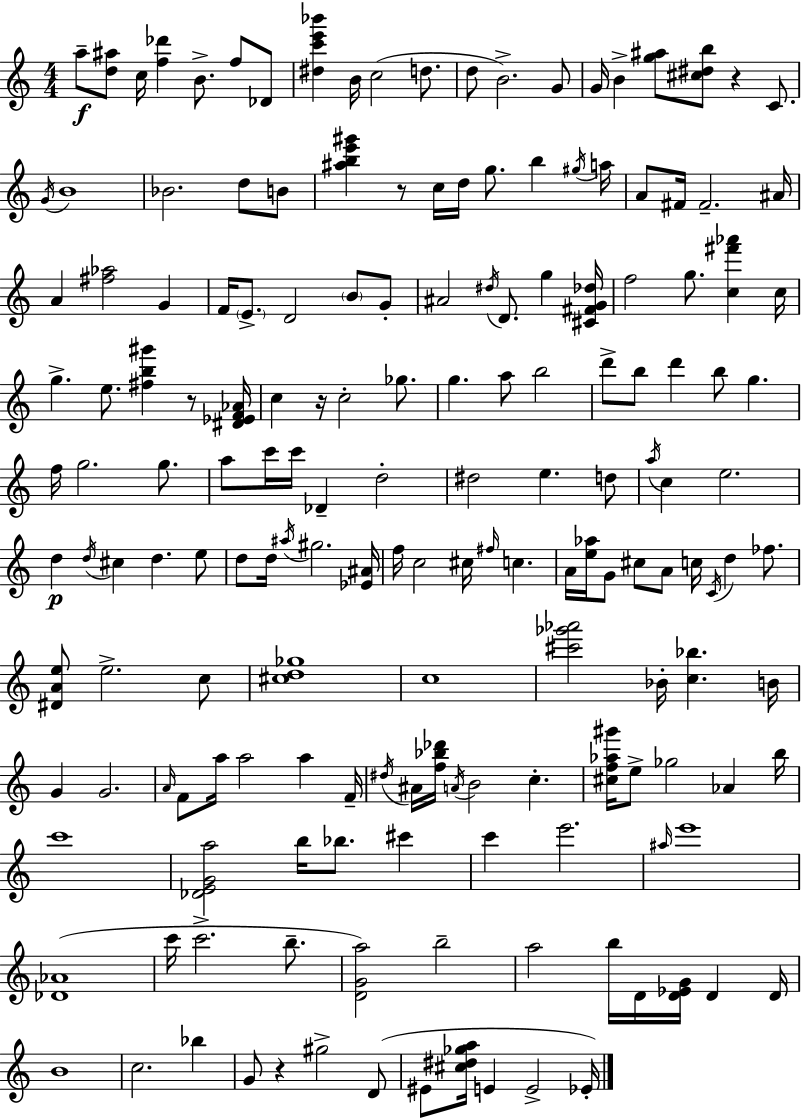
{
  \clef treble
  \numericTimeSignature
  \time 4/4
  \key a \minor
  a''8--\f <d'' ais''>8 c''16 <f'' des'''>4 b'8.-> f''8 des'8 | <dis'' c''' e''' bes'''>4 b'16 c''2( d''8. | d''8 b'2.->) g'8 | g'16 b'4-> <g'' ais''>8 <cis'' dis'' b''>8 r4 c'8. | \break \acciaccatura { g'16 } b'1 | bes'2. d''8 b'8 | <ais'' b'' e''' gis'''>4 r8 c''16 d''16 g''8. b''4 \acciaccatura { gis''16 } a''16 | a'8 fis'16 fis'2.-- ais'16 | \break a'4 <fis'' aes''>2 g'4 | f'16 \parenthesize e'8.-> d'2 \parenthesize b'8 g'8-. | ais'2 \acciaccatura { dis''16 } d'8. g''4 <cis' fis' g' des''>16 | f''2 g''8. <c'' fis''' aes'''>4 c''16 | \break g''4.-> e''8. <fis'' b'' gis'''>4 r8 <dis' ees' f' aes'>16 | c''4 r16 c''2-. ges''8. | g''4. a''8 b''2 | d'''8-> b''8 d'''4 b''8 g''4. | \break f''16 g''2. g''8. | a''8 c'''16 c'''16 des'4-- d''2-. | dis''2 e''4. d''8 | \acciaccatura { a''16 } c''4 e''2. | \break d''4\p \acciaccatura { d''16 } cis''4 d''4. e''8 | d''8 d''16 \acciaccatura { ais''16 } gis''2. <ees' ais'>16 | f''16 c''2 cis''16 \grace { fis''16 } c''4. | a'16 <e'' aes''>16 g'8 cis''8 a'8 c''16 \acciaccatura { c'16 } d''4 fes''8. | \break <dis' a' e''>8 e''2.-> c''8 | <cis'' d'' ges''>1 | c''1 | <cis''' ges''' aes'''>2 bes'16-. <c'' bes''>4. b'16 | \break g'4 g'2. | \grace { a'16 } f'8 a''16 a''2 a''4 f'16-- | \acciaccatura { dis''16 } ais'16 <f'' bes'' des'''>16 \acciaccatura { a'16 } b'2 c''4.-. | <cis'' f'' aes'' gis'''>16 e''8-> ges''2 aes'4 b''16 | \break c'''1 | <des' e' g' a''>2 b''16 bes''8. cis'''4 | c'''4 e'''2. | \grace { ais''16 } e'''1 | \break <des' aes'>1( | c'''16 c'''2.-> b''8.-- | <d' g' a''>2) b''2-- | a''2 b''16 d'16 <d' ees' g'>16 d'4 d'16 | \break b'1 | c''2. bes''4 | g'8 r4 gis''2-> d'8( | eis'8 <cis'' dis'' ges'' a''>16 e'4 e'2-> ees'16-.) | \break \bar "|."
}